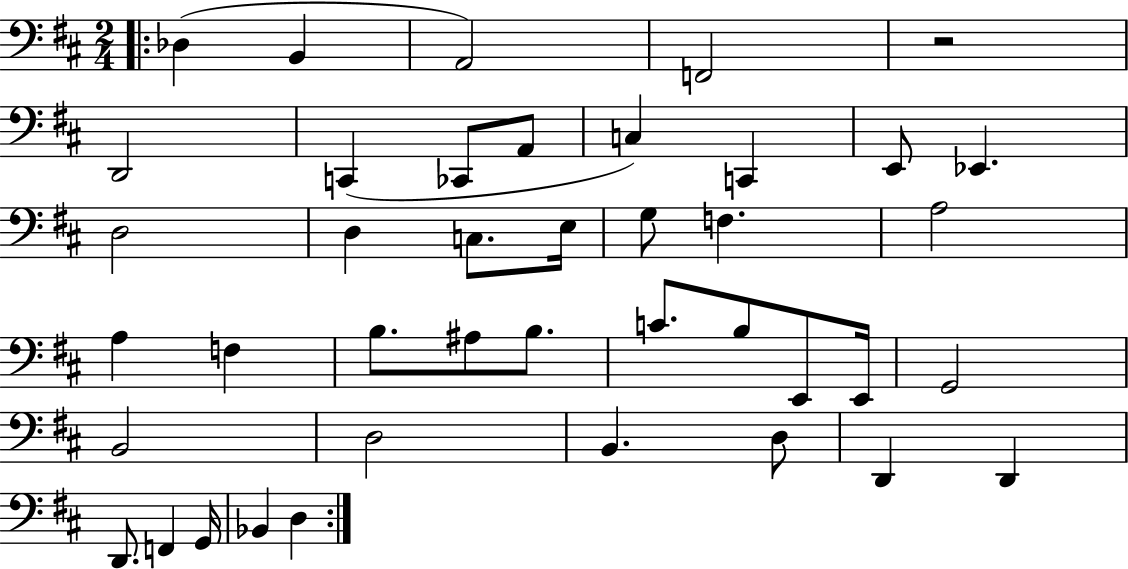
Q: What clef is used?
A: bass